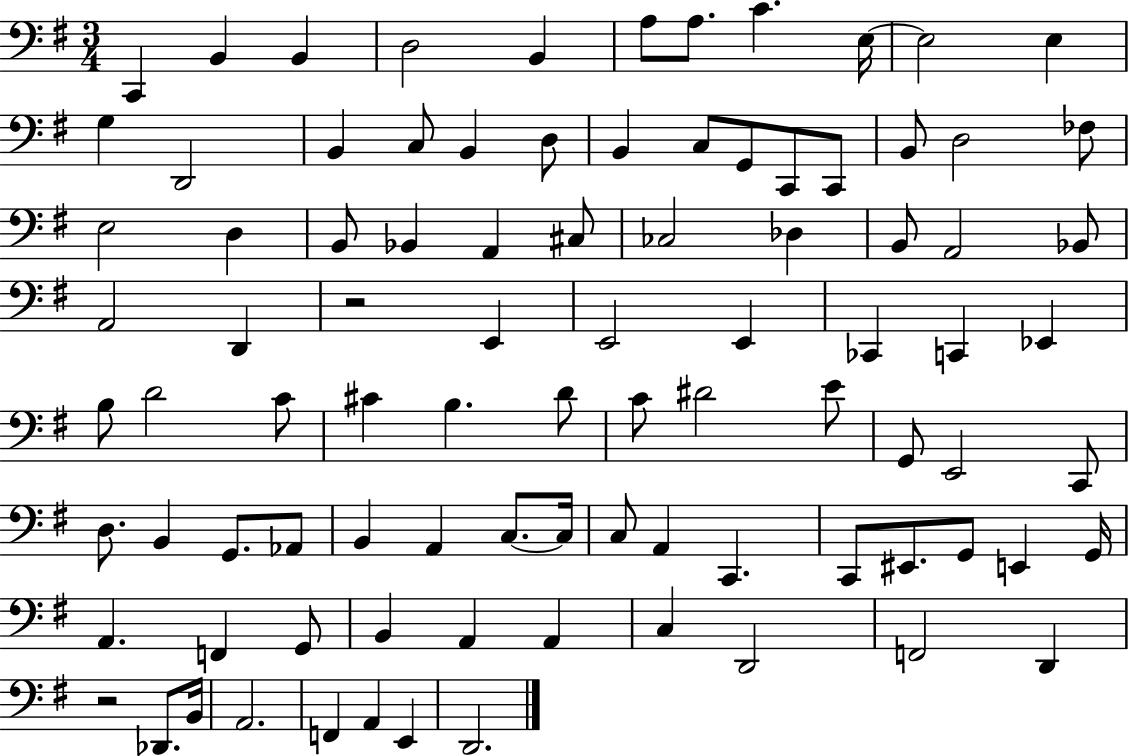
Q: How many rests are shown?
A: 2